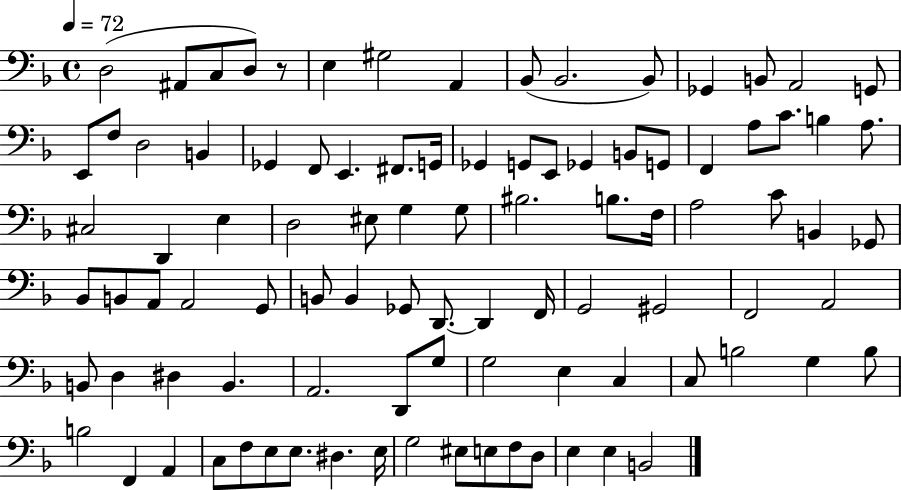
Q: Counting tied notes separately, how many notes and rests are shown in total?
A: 95